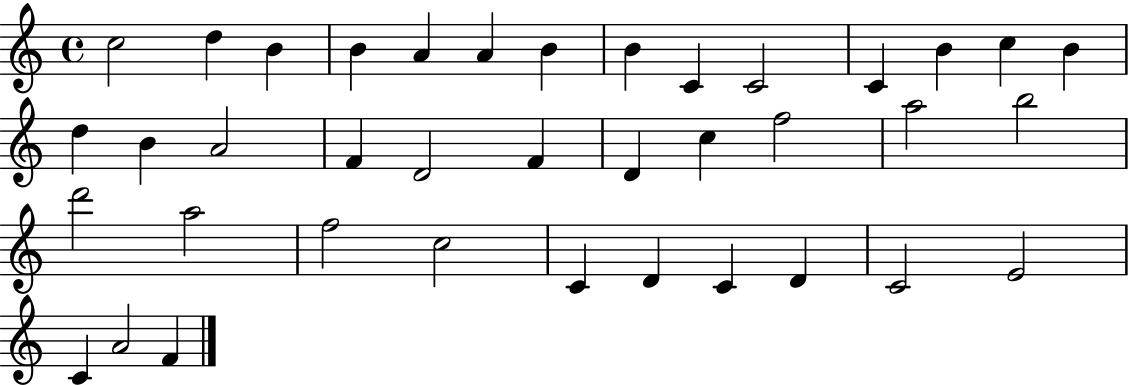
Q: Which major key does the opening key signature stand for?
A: C major